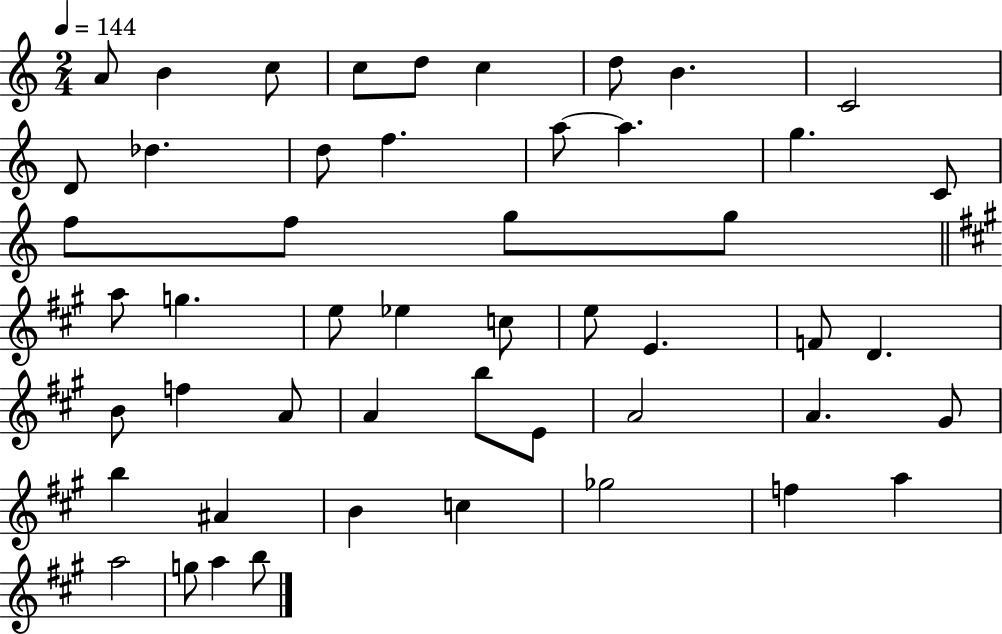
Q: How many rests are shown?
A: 0